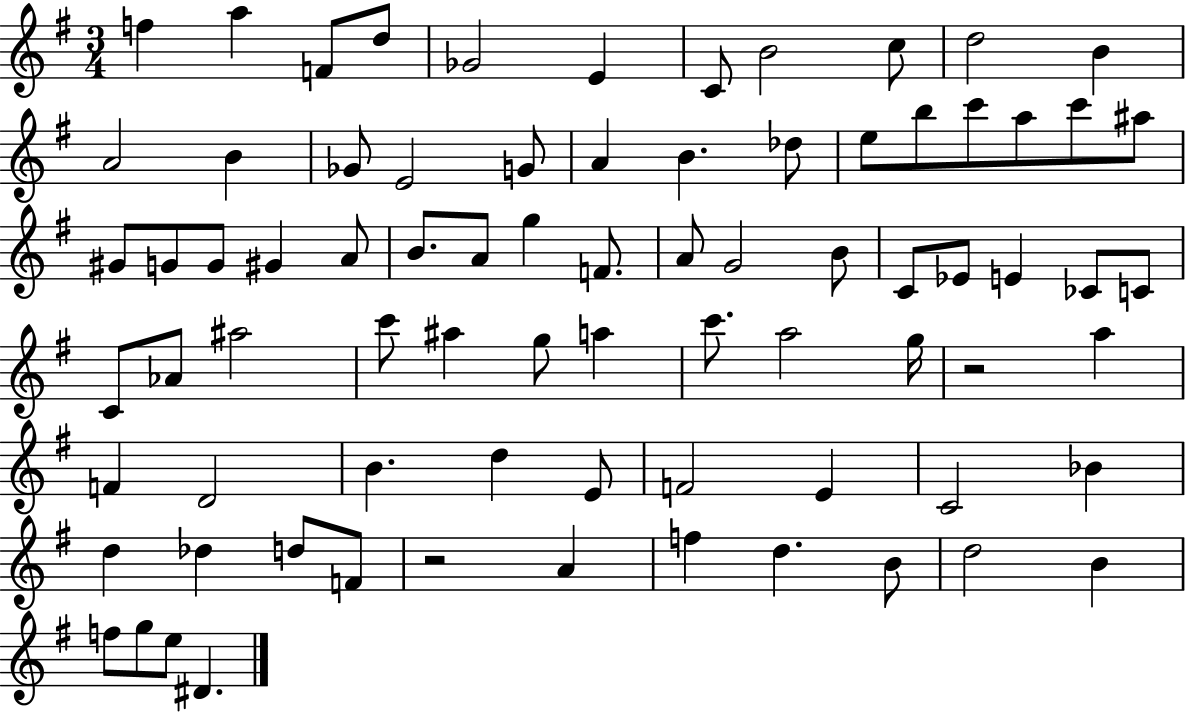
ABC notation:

X:1
T:
M:3/4
L:1/8
K:G
=f2 a2 =F d | _G4 E2 | C B4 c | d4 B2 |
A4 B2 | _G E4 =G | A2 B3 _d | e b c' a c' ^a |
^G =G =G ^G2 A | B3/2 A g2 =F3/2 | A G4 B | C _E =E2 _C =C |
C _A ^a4 | c' ^a2 g =a2 | c'3/2 a4 g/2 | z4 a2 |
=F2 D4 | B3 d2 E | =F4 E2 | C4 _B2 |
d2 _d2 =d =F | z4 A2 | =f2 d3 B | d4 B2 |
=f g e ^D3 |]